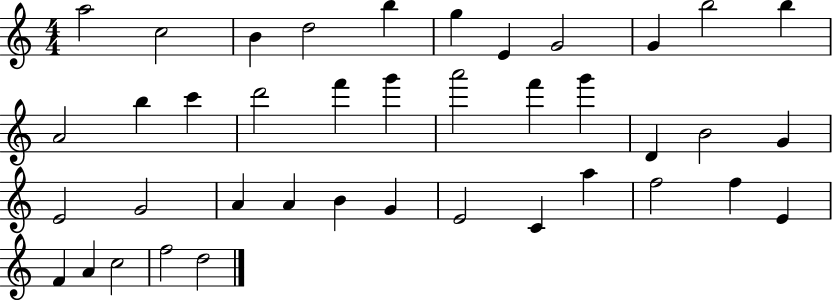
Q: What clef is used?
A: treble